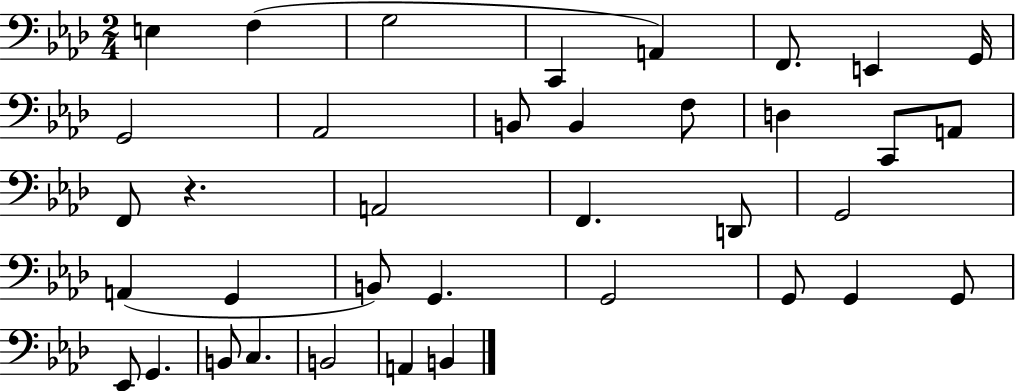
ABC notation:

X:1
T:
M:2/4
L:1/8
K:Ab clef=bass
=E,2 (F,2 | G,4 | C,,2 =A,,2) | F,,3/2 =E,,2 G,,/2 |
G,,4 | A,,4 | =B,, =B,,2 F, | =D,2 C,, =A,, |
F,, z3 | =A,,4 | F,,3 =D,, | G,,4 |
(=A,,2 G,,2 | =B,,) G,,3 | G,,4 | G,, G,,2 G,, |
E,, G,,3 | =B,, C,3 | =B,,4 | =A,,2 =B,,2 |]